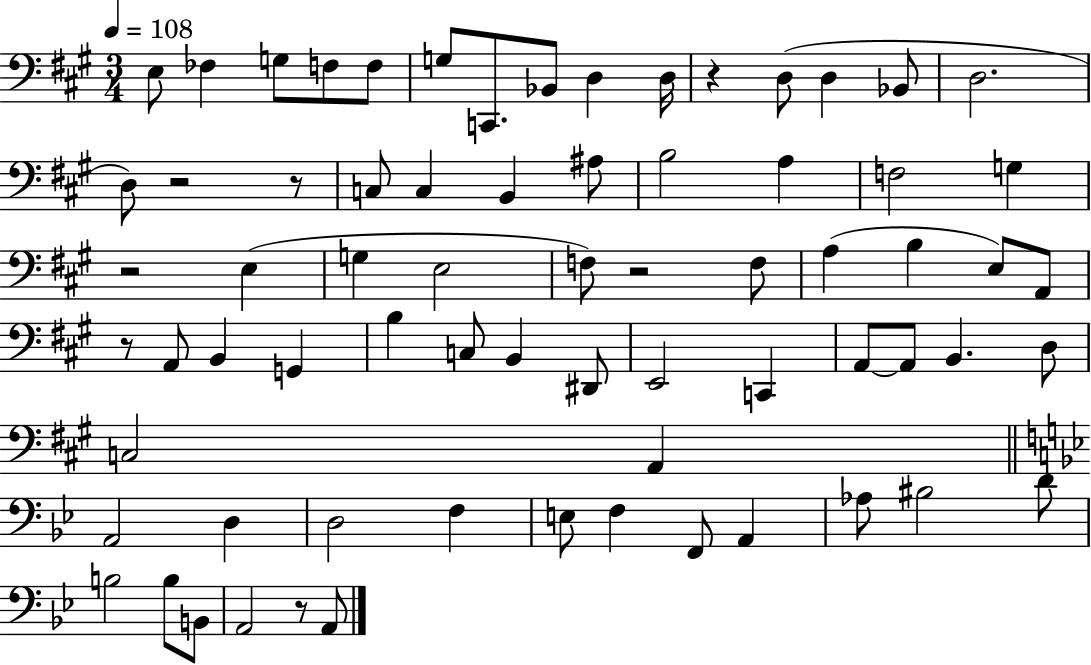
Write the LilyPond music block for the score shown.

{
  \clef bass
  \numericTimeSignature
  \time 3/4
  \key a \major
  \tempo 4 = 108
  e8 fes4 g8 f8 f8 | g8 c,8. bes,8 d4 d16 | r4 d8( d4 bes,8 | d2. | \break d8) r2 r8 | c8 c4 b,4 ais8 | b2 a4 | f2 g4 | \break r2 e4( | g4 e2 | f8) r2 f8 | a4( b4 e8) a,8 | \break r8 a,8 b,4 g,4 | b4 c8 b,4 dis,8 | e,2 c,4 | a,8~ a,8 b,4. d8 | \break c2 a,4 | \bar "||" \break \key g \minor a,2 d4 | d2 f4 | e8 f4 f,8 a,4 | aes8 bis2 d'8 | \break b2 b8 b,8 | a,2 r8 a,8 | \bar "|."
}